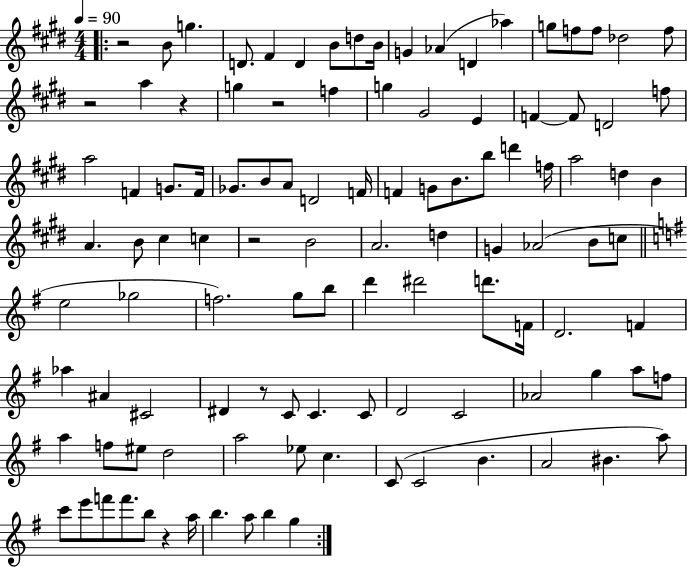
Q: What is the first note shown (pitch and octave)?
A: B4